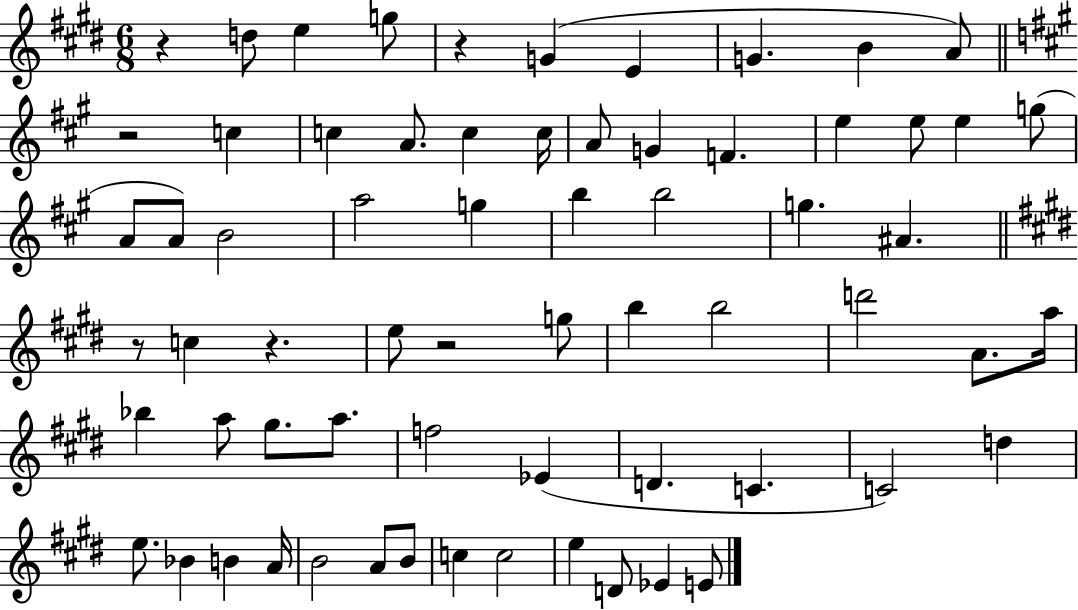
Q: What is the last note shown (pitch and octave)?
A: E4